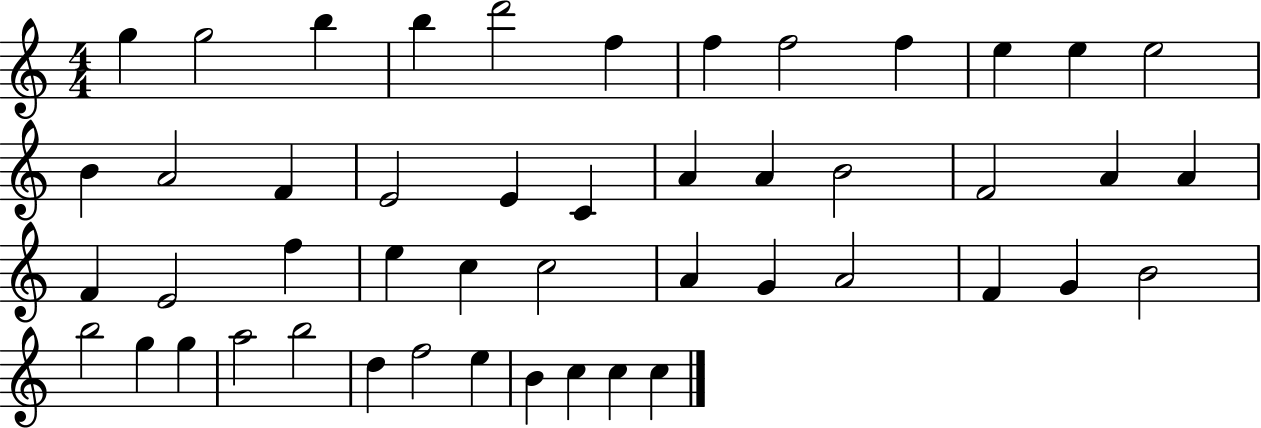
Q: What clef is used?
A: treble